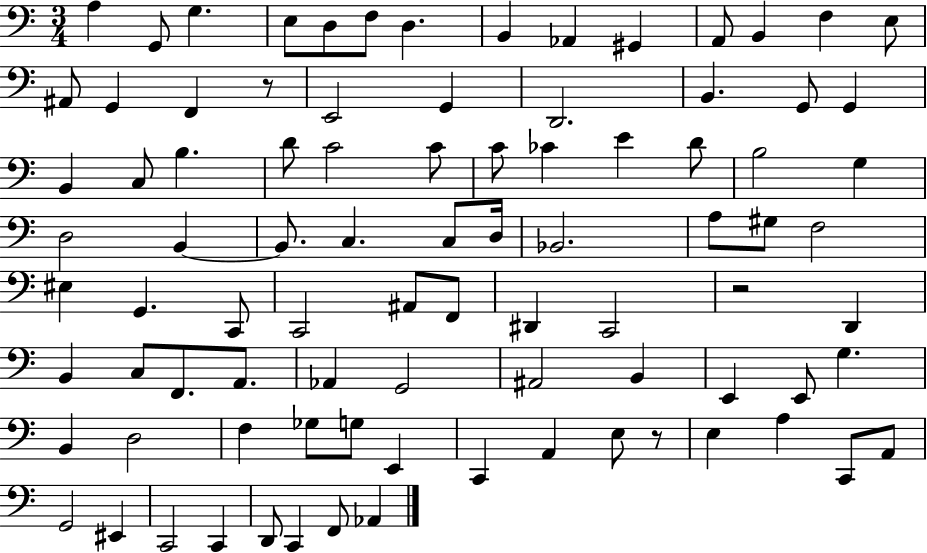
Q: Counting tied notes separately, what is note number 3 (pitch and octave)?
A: G3